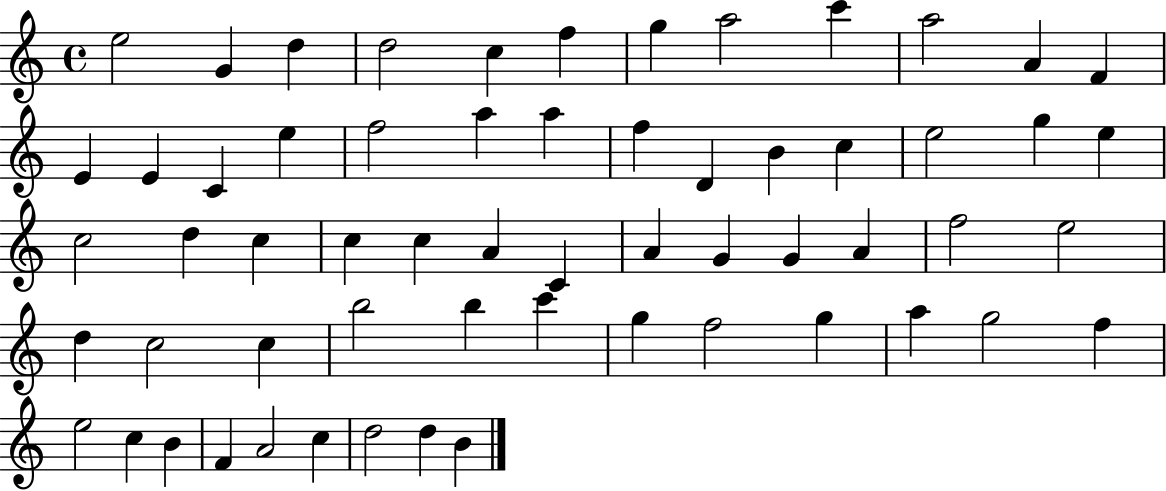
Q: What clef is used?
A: treble